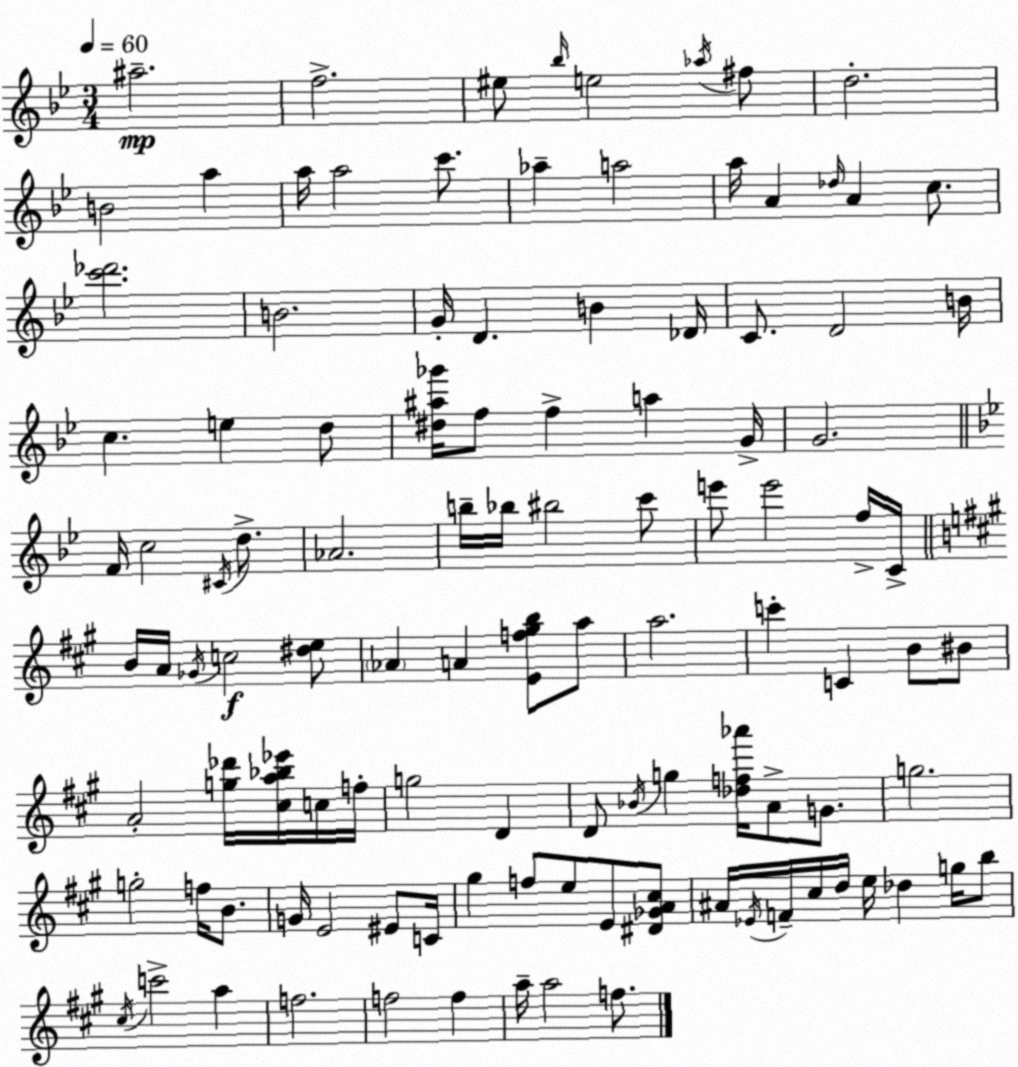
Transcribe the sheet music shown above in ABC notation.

X:1
T:
M:3/4
L:1/8
Q:1/4=60
K:Bb
!mp!!tenuto!^a6 | !accent!f6 | ^e {b/2} =e4 {/_a/2} ^f | .d6 |
=B4 a2 | a/2 a4 c'3/2 | !tenuto!_a2 =a4 | a/2 A2 {_d/2} A2 c3/2 |
[c'_d']6 | =B6 | .G/2 D3 =B2 _D/2 | C3/2 D4 =B/2 |
c3 =e2 d | [^d^a_g']/2 f !accent!f2 =a2 !accent!=G/2 | G6 ||
K:Gm
F/2 c4 {/^C/2} !accent!d3/2 | _A6 | !tenuto!=b/2 _b/2 ^b4 c' | =e' =e'4 !accent!f/2 !accent!C/2 ||
K:A
B/2 A/2 {/_G/2} !f!=c4 [^de] | _A2 =A2 [E=fgb] =a | a6 | .=c'2 =C2 B ^B |
.A4 [=g_d']/2 [ca_b_e']/2 =c/2 .=f/2 | =g4 D2 | D {/_B/2} =g2 [_d=f_a']/2 !accent!=A =G3/2 | =g6 |
.=g4 =f/2 B3/2 | =G/2 E4 ^E =C/2 | g2 =f e E [^D_GAc] | ^A/2 {/_E/2} !tenuto!=F/2 c/2 d/2 =e/2 _d2 =g/2 b |
{/c/2} !accent!=c'4 a2 | =f6 | =f4 =f2 | !tenuto!a/2 a4 =f3/2 |]